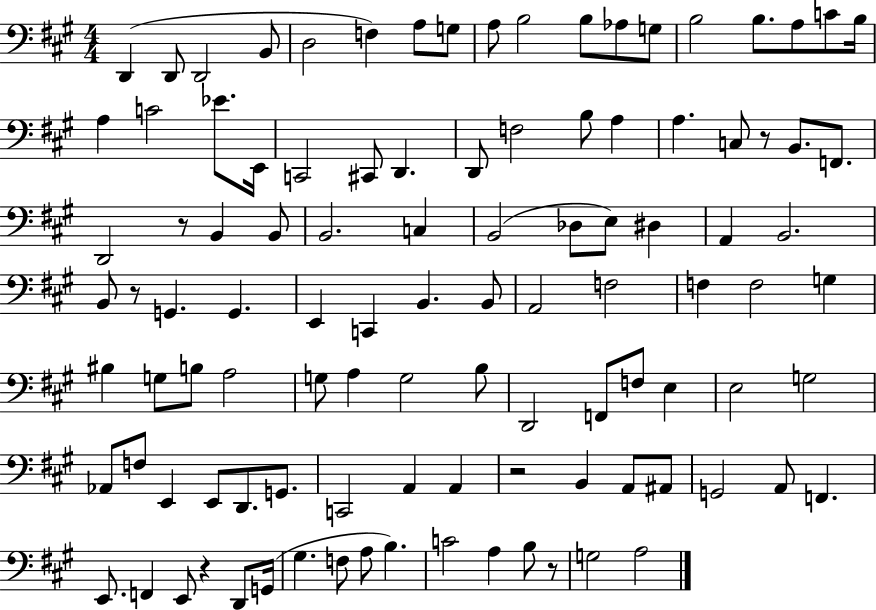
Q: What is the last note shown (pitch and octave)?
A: A3